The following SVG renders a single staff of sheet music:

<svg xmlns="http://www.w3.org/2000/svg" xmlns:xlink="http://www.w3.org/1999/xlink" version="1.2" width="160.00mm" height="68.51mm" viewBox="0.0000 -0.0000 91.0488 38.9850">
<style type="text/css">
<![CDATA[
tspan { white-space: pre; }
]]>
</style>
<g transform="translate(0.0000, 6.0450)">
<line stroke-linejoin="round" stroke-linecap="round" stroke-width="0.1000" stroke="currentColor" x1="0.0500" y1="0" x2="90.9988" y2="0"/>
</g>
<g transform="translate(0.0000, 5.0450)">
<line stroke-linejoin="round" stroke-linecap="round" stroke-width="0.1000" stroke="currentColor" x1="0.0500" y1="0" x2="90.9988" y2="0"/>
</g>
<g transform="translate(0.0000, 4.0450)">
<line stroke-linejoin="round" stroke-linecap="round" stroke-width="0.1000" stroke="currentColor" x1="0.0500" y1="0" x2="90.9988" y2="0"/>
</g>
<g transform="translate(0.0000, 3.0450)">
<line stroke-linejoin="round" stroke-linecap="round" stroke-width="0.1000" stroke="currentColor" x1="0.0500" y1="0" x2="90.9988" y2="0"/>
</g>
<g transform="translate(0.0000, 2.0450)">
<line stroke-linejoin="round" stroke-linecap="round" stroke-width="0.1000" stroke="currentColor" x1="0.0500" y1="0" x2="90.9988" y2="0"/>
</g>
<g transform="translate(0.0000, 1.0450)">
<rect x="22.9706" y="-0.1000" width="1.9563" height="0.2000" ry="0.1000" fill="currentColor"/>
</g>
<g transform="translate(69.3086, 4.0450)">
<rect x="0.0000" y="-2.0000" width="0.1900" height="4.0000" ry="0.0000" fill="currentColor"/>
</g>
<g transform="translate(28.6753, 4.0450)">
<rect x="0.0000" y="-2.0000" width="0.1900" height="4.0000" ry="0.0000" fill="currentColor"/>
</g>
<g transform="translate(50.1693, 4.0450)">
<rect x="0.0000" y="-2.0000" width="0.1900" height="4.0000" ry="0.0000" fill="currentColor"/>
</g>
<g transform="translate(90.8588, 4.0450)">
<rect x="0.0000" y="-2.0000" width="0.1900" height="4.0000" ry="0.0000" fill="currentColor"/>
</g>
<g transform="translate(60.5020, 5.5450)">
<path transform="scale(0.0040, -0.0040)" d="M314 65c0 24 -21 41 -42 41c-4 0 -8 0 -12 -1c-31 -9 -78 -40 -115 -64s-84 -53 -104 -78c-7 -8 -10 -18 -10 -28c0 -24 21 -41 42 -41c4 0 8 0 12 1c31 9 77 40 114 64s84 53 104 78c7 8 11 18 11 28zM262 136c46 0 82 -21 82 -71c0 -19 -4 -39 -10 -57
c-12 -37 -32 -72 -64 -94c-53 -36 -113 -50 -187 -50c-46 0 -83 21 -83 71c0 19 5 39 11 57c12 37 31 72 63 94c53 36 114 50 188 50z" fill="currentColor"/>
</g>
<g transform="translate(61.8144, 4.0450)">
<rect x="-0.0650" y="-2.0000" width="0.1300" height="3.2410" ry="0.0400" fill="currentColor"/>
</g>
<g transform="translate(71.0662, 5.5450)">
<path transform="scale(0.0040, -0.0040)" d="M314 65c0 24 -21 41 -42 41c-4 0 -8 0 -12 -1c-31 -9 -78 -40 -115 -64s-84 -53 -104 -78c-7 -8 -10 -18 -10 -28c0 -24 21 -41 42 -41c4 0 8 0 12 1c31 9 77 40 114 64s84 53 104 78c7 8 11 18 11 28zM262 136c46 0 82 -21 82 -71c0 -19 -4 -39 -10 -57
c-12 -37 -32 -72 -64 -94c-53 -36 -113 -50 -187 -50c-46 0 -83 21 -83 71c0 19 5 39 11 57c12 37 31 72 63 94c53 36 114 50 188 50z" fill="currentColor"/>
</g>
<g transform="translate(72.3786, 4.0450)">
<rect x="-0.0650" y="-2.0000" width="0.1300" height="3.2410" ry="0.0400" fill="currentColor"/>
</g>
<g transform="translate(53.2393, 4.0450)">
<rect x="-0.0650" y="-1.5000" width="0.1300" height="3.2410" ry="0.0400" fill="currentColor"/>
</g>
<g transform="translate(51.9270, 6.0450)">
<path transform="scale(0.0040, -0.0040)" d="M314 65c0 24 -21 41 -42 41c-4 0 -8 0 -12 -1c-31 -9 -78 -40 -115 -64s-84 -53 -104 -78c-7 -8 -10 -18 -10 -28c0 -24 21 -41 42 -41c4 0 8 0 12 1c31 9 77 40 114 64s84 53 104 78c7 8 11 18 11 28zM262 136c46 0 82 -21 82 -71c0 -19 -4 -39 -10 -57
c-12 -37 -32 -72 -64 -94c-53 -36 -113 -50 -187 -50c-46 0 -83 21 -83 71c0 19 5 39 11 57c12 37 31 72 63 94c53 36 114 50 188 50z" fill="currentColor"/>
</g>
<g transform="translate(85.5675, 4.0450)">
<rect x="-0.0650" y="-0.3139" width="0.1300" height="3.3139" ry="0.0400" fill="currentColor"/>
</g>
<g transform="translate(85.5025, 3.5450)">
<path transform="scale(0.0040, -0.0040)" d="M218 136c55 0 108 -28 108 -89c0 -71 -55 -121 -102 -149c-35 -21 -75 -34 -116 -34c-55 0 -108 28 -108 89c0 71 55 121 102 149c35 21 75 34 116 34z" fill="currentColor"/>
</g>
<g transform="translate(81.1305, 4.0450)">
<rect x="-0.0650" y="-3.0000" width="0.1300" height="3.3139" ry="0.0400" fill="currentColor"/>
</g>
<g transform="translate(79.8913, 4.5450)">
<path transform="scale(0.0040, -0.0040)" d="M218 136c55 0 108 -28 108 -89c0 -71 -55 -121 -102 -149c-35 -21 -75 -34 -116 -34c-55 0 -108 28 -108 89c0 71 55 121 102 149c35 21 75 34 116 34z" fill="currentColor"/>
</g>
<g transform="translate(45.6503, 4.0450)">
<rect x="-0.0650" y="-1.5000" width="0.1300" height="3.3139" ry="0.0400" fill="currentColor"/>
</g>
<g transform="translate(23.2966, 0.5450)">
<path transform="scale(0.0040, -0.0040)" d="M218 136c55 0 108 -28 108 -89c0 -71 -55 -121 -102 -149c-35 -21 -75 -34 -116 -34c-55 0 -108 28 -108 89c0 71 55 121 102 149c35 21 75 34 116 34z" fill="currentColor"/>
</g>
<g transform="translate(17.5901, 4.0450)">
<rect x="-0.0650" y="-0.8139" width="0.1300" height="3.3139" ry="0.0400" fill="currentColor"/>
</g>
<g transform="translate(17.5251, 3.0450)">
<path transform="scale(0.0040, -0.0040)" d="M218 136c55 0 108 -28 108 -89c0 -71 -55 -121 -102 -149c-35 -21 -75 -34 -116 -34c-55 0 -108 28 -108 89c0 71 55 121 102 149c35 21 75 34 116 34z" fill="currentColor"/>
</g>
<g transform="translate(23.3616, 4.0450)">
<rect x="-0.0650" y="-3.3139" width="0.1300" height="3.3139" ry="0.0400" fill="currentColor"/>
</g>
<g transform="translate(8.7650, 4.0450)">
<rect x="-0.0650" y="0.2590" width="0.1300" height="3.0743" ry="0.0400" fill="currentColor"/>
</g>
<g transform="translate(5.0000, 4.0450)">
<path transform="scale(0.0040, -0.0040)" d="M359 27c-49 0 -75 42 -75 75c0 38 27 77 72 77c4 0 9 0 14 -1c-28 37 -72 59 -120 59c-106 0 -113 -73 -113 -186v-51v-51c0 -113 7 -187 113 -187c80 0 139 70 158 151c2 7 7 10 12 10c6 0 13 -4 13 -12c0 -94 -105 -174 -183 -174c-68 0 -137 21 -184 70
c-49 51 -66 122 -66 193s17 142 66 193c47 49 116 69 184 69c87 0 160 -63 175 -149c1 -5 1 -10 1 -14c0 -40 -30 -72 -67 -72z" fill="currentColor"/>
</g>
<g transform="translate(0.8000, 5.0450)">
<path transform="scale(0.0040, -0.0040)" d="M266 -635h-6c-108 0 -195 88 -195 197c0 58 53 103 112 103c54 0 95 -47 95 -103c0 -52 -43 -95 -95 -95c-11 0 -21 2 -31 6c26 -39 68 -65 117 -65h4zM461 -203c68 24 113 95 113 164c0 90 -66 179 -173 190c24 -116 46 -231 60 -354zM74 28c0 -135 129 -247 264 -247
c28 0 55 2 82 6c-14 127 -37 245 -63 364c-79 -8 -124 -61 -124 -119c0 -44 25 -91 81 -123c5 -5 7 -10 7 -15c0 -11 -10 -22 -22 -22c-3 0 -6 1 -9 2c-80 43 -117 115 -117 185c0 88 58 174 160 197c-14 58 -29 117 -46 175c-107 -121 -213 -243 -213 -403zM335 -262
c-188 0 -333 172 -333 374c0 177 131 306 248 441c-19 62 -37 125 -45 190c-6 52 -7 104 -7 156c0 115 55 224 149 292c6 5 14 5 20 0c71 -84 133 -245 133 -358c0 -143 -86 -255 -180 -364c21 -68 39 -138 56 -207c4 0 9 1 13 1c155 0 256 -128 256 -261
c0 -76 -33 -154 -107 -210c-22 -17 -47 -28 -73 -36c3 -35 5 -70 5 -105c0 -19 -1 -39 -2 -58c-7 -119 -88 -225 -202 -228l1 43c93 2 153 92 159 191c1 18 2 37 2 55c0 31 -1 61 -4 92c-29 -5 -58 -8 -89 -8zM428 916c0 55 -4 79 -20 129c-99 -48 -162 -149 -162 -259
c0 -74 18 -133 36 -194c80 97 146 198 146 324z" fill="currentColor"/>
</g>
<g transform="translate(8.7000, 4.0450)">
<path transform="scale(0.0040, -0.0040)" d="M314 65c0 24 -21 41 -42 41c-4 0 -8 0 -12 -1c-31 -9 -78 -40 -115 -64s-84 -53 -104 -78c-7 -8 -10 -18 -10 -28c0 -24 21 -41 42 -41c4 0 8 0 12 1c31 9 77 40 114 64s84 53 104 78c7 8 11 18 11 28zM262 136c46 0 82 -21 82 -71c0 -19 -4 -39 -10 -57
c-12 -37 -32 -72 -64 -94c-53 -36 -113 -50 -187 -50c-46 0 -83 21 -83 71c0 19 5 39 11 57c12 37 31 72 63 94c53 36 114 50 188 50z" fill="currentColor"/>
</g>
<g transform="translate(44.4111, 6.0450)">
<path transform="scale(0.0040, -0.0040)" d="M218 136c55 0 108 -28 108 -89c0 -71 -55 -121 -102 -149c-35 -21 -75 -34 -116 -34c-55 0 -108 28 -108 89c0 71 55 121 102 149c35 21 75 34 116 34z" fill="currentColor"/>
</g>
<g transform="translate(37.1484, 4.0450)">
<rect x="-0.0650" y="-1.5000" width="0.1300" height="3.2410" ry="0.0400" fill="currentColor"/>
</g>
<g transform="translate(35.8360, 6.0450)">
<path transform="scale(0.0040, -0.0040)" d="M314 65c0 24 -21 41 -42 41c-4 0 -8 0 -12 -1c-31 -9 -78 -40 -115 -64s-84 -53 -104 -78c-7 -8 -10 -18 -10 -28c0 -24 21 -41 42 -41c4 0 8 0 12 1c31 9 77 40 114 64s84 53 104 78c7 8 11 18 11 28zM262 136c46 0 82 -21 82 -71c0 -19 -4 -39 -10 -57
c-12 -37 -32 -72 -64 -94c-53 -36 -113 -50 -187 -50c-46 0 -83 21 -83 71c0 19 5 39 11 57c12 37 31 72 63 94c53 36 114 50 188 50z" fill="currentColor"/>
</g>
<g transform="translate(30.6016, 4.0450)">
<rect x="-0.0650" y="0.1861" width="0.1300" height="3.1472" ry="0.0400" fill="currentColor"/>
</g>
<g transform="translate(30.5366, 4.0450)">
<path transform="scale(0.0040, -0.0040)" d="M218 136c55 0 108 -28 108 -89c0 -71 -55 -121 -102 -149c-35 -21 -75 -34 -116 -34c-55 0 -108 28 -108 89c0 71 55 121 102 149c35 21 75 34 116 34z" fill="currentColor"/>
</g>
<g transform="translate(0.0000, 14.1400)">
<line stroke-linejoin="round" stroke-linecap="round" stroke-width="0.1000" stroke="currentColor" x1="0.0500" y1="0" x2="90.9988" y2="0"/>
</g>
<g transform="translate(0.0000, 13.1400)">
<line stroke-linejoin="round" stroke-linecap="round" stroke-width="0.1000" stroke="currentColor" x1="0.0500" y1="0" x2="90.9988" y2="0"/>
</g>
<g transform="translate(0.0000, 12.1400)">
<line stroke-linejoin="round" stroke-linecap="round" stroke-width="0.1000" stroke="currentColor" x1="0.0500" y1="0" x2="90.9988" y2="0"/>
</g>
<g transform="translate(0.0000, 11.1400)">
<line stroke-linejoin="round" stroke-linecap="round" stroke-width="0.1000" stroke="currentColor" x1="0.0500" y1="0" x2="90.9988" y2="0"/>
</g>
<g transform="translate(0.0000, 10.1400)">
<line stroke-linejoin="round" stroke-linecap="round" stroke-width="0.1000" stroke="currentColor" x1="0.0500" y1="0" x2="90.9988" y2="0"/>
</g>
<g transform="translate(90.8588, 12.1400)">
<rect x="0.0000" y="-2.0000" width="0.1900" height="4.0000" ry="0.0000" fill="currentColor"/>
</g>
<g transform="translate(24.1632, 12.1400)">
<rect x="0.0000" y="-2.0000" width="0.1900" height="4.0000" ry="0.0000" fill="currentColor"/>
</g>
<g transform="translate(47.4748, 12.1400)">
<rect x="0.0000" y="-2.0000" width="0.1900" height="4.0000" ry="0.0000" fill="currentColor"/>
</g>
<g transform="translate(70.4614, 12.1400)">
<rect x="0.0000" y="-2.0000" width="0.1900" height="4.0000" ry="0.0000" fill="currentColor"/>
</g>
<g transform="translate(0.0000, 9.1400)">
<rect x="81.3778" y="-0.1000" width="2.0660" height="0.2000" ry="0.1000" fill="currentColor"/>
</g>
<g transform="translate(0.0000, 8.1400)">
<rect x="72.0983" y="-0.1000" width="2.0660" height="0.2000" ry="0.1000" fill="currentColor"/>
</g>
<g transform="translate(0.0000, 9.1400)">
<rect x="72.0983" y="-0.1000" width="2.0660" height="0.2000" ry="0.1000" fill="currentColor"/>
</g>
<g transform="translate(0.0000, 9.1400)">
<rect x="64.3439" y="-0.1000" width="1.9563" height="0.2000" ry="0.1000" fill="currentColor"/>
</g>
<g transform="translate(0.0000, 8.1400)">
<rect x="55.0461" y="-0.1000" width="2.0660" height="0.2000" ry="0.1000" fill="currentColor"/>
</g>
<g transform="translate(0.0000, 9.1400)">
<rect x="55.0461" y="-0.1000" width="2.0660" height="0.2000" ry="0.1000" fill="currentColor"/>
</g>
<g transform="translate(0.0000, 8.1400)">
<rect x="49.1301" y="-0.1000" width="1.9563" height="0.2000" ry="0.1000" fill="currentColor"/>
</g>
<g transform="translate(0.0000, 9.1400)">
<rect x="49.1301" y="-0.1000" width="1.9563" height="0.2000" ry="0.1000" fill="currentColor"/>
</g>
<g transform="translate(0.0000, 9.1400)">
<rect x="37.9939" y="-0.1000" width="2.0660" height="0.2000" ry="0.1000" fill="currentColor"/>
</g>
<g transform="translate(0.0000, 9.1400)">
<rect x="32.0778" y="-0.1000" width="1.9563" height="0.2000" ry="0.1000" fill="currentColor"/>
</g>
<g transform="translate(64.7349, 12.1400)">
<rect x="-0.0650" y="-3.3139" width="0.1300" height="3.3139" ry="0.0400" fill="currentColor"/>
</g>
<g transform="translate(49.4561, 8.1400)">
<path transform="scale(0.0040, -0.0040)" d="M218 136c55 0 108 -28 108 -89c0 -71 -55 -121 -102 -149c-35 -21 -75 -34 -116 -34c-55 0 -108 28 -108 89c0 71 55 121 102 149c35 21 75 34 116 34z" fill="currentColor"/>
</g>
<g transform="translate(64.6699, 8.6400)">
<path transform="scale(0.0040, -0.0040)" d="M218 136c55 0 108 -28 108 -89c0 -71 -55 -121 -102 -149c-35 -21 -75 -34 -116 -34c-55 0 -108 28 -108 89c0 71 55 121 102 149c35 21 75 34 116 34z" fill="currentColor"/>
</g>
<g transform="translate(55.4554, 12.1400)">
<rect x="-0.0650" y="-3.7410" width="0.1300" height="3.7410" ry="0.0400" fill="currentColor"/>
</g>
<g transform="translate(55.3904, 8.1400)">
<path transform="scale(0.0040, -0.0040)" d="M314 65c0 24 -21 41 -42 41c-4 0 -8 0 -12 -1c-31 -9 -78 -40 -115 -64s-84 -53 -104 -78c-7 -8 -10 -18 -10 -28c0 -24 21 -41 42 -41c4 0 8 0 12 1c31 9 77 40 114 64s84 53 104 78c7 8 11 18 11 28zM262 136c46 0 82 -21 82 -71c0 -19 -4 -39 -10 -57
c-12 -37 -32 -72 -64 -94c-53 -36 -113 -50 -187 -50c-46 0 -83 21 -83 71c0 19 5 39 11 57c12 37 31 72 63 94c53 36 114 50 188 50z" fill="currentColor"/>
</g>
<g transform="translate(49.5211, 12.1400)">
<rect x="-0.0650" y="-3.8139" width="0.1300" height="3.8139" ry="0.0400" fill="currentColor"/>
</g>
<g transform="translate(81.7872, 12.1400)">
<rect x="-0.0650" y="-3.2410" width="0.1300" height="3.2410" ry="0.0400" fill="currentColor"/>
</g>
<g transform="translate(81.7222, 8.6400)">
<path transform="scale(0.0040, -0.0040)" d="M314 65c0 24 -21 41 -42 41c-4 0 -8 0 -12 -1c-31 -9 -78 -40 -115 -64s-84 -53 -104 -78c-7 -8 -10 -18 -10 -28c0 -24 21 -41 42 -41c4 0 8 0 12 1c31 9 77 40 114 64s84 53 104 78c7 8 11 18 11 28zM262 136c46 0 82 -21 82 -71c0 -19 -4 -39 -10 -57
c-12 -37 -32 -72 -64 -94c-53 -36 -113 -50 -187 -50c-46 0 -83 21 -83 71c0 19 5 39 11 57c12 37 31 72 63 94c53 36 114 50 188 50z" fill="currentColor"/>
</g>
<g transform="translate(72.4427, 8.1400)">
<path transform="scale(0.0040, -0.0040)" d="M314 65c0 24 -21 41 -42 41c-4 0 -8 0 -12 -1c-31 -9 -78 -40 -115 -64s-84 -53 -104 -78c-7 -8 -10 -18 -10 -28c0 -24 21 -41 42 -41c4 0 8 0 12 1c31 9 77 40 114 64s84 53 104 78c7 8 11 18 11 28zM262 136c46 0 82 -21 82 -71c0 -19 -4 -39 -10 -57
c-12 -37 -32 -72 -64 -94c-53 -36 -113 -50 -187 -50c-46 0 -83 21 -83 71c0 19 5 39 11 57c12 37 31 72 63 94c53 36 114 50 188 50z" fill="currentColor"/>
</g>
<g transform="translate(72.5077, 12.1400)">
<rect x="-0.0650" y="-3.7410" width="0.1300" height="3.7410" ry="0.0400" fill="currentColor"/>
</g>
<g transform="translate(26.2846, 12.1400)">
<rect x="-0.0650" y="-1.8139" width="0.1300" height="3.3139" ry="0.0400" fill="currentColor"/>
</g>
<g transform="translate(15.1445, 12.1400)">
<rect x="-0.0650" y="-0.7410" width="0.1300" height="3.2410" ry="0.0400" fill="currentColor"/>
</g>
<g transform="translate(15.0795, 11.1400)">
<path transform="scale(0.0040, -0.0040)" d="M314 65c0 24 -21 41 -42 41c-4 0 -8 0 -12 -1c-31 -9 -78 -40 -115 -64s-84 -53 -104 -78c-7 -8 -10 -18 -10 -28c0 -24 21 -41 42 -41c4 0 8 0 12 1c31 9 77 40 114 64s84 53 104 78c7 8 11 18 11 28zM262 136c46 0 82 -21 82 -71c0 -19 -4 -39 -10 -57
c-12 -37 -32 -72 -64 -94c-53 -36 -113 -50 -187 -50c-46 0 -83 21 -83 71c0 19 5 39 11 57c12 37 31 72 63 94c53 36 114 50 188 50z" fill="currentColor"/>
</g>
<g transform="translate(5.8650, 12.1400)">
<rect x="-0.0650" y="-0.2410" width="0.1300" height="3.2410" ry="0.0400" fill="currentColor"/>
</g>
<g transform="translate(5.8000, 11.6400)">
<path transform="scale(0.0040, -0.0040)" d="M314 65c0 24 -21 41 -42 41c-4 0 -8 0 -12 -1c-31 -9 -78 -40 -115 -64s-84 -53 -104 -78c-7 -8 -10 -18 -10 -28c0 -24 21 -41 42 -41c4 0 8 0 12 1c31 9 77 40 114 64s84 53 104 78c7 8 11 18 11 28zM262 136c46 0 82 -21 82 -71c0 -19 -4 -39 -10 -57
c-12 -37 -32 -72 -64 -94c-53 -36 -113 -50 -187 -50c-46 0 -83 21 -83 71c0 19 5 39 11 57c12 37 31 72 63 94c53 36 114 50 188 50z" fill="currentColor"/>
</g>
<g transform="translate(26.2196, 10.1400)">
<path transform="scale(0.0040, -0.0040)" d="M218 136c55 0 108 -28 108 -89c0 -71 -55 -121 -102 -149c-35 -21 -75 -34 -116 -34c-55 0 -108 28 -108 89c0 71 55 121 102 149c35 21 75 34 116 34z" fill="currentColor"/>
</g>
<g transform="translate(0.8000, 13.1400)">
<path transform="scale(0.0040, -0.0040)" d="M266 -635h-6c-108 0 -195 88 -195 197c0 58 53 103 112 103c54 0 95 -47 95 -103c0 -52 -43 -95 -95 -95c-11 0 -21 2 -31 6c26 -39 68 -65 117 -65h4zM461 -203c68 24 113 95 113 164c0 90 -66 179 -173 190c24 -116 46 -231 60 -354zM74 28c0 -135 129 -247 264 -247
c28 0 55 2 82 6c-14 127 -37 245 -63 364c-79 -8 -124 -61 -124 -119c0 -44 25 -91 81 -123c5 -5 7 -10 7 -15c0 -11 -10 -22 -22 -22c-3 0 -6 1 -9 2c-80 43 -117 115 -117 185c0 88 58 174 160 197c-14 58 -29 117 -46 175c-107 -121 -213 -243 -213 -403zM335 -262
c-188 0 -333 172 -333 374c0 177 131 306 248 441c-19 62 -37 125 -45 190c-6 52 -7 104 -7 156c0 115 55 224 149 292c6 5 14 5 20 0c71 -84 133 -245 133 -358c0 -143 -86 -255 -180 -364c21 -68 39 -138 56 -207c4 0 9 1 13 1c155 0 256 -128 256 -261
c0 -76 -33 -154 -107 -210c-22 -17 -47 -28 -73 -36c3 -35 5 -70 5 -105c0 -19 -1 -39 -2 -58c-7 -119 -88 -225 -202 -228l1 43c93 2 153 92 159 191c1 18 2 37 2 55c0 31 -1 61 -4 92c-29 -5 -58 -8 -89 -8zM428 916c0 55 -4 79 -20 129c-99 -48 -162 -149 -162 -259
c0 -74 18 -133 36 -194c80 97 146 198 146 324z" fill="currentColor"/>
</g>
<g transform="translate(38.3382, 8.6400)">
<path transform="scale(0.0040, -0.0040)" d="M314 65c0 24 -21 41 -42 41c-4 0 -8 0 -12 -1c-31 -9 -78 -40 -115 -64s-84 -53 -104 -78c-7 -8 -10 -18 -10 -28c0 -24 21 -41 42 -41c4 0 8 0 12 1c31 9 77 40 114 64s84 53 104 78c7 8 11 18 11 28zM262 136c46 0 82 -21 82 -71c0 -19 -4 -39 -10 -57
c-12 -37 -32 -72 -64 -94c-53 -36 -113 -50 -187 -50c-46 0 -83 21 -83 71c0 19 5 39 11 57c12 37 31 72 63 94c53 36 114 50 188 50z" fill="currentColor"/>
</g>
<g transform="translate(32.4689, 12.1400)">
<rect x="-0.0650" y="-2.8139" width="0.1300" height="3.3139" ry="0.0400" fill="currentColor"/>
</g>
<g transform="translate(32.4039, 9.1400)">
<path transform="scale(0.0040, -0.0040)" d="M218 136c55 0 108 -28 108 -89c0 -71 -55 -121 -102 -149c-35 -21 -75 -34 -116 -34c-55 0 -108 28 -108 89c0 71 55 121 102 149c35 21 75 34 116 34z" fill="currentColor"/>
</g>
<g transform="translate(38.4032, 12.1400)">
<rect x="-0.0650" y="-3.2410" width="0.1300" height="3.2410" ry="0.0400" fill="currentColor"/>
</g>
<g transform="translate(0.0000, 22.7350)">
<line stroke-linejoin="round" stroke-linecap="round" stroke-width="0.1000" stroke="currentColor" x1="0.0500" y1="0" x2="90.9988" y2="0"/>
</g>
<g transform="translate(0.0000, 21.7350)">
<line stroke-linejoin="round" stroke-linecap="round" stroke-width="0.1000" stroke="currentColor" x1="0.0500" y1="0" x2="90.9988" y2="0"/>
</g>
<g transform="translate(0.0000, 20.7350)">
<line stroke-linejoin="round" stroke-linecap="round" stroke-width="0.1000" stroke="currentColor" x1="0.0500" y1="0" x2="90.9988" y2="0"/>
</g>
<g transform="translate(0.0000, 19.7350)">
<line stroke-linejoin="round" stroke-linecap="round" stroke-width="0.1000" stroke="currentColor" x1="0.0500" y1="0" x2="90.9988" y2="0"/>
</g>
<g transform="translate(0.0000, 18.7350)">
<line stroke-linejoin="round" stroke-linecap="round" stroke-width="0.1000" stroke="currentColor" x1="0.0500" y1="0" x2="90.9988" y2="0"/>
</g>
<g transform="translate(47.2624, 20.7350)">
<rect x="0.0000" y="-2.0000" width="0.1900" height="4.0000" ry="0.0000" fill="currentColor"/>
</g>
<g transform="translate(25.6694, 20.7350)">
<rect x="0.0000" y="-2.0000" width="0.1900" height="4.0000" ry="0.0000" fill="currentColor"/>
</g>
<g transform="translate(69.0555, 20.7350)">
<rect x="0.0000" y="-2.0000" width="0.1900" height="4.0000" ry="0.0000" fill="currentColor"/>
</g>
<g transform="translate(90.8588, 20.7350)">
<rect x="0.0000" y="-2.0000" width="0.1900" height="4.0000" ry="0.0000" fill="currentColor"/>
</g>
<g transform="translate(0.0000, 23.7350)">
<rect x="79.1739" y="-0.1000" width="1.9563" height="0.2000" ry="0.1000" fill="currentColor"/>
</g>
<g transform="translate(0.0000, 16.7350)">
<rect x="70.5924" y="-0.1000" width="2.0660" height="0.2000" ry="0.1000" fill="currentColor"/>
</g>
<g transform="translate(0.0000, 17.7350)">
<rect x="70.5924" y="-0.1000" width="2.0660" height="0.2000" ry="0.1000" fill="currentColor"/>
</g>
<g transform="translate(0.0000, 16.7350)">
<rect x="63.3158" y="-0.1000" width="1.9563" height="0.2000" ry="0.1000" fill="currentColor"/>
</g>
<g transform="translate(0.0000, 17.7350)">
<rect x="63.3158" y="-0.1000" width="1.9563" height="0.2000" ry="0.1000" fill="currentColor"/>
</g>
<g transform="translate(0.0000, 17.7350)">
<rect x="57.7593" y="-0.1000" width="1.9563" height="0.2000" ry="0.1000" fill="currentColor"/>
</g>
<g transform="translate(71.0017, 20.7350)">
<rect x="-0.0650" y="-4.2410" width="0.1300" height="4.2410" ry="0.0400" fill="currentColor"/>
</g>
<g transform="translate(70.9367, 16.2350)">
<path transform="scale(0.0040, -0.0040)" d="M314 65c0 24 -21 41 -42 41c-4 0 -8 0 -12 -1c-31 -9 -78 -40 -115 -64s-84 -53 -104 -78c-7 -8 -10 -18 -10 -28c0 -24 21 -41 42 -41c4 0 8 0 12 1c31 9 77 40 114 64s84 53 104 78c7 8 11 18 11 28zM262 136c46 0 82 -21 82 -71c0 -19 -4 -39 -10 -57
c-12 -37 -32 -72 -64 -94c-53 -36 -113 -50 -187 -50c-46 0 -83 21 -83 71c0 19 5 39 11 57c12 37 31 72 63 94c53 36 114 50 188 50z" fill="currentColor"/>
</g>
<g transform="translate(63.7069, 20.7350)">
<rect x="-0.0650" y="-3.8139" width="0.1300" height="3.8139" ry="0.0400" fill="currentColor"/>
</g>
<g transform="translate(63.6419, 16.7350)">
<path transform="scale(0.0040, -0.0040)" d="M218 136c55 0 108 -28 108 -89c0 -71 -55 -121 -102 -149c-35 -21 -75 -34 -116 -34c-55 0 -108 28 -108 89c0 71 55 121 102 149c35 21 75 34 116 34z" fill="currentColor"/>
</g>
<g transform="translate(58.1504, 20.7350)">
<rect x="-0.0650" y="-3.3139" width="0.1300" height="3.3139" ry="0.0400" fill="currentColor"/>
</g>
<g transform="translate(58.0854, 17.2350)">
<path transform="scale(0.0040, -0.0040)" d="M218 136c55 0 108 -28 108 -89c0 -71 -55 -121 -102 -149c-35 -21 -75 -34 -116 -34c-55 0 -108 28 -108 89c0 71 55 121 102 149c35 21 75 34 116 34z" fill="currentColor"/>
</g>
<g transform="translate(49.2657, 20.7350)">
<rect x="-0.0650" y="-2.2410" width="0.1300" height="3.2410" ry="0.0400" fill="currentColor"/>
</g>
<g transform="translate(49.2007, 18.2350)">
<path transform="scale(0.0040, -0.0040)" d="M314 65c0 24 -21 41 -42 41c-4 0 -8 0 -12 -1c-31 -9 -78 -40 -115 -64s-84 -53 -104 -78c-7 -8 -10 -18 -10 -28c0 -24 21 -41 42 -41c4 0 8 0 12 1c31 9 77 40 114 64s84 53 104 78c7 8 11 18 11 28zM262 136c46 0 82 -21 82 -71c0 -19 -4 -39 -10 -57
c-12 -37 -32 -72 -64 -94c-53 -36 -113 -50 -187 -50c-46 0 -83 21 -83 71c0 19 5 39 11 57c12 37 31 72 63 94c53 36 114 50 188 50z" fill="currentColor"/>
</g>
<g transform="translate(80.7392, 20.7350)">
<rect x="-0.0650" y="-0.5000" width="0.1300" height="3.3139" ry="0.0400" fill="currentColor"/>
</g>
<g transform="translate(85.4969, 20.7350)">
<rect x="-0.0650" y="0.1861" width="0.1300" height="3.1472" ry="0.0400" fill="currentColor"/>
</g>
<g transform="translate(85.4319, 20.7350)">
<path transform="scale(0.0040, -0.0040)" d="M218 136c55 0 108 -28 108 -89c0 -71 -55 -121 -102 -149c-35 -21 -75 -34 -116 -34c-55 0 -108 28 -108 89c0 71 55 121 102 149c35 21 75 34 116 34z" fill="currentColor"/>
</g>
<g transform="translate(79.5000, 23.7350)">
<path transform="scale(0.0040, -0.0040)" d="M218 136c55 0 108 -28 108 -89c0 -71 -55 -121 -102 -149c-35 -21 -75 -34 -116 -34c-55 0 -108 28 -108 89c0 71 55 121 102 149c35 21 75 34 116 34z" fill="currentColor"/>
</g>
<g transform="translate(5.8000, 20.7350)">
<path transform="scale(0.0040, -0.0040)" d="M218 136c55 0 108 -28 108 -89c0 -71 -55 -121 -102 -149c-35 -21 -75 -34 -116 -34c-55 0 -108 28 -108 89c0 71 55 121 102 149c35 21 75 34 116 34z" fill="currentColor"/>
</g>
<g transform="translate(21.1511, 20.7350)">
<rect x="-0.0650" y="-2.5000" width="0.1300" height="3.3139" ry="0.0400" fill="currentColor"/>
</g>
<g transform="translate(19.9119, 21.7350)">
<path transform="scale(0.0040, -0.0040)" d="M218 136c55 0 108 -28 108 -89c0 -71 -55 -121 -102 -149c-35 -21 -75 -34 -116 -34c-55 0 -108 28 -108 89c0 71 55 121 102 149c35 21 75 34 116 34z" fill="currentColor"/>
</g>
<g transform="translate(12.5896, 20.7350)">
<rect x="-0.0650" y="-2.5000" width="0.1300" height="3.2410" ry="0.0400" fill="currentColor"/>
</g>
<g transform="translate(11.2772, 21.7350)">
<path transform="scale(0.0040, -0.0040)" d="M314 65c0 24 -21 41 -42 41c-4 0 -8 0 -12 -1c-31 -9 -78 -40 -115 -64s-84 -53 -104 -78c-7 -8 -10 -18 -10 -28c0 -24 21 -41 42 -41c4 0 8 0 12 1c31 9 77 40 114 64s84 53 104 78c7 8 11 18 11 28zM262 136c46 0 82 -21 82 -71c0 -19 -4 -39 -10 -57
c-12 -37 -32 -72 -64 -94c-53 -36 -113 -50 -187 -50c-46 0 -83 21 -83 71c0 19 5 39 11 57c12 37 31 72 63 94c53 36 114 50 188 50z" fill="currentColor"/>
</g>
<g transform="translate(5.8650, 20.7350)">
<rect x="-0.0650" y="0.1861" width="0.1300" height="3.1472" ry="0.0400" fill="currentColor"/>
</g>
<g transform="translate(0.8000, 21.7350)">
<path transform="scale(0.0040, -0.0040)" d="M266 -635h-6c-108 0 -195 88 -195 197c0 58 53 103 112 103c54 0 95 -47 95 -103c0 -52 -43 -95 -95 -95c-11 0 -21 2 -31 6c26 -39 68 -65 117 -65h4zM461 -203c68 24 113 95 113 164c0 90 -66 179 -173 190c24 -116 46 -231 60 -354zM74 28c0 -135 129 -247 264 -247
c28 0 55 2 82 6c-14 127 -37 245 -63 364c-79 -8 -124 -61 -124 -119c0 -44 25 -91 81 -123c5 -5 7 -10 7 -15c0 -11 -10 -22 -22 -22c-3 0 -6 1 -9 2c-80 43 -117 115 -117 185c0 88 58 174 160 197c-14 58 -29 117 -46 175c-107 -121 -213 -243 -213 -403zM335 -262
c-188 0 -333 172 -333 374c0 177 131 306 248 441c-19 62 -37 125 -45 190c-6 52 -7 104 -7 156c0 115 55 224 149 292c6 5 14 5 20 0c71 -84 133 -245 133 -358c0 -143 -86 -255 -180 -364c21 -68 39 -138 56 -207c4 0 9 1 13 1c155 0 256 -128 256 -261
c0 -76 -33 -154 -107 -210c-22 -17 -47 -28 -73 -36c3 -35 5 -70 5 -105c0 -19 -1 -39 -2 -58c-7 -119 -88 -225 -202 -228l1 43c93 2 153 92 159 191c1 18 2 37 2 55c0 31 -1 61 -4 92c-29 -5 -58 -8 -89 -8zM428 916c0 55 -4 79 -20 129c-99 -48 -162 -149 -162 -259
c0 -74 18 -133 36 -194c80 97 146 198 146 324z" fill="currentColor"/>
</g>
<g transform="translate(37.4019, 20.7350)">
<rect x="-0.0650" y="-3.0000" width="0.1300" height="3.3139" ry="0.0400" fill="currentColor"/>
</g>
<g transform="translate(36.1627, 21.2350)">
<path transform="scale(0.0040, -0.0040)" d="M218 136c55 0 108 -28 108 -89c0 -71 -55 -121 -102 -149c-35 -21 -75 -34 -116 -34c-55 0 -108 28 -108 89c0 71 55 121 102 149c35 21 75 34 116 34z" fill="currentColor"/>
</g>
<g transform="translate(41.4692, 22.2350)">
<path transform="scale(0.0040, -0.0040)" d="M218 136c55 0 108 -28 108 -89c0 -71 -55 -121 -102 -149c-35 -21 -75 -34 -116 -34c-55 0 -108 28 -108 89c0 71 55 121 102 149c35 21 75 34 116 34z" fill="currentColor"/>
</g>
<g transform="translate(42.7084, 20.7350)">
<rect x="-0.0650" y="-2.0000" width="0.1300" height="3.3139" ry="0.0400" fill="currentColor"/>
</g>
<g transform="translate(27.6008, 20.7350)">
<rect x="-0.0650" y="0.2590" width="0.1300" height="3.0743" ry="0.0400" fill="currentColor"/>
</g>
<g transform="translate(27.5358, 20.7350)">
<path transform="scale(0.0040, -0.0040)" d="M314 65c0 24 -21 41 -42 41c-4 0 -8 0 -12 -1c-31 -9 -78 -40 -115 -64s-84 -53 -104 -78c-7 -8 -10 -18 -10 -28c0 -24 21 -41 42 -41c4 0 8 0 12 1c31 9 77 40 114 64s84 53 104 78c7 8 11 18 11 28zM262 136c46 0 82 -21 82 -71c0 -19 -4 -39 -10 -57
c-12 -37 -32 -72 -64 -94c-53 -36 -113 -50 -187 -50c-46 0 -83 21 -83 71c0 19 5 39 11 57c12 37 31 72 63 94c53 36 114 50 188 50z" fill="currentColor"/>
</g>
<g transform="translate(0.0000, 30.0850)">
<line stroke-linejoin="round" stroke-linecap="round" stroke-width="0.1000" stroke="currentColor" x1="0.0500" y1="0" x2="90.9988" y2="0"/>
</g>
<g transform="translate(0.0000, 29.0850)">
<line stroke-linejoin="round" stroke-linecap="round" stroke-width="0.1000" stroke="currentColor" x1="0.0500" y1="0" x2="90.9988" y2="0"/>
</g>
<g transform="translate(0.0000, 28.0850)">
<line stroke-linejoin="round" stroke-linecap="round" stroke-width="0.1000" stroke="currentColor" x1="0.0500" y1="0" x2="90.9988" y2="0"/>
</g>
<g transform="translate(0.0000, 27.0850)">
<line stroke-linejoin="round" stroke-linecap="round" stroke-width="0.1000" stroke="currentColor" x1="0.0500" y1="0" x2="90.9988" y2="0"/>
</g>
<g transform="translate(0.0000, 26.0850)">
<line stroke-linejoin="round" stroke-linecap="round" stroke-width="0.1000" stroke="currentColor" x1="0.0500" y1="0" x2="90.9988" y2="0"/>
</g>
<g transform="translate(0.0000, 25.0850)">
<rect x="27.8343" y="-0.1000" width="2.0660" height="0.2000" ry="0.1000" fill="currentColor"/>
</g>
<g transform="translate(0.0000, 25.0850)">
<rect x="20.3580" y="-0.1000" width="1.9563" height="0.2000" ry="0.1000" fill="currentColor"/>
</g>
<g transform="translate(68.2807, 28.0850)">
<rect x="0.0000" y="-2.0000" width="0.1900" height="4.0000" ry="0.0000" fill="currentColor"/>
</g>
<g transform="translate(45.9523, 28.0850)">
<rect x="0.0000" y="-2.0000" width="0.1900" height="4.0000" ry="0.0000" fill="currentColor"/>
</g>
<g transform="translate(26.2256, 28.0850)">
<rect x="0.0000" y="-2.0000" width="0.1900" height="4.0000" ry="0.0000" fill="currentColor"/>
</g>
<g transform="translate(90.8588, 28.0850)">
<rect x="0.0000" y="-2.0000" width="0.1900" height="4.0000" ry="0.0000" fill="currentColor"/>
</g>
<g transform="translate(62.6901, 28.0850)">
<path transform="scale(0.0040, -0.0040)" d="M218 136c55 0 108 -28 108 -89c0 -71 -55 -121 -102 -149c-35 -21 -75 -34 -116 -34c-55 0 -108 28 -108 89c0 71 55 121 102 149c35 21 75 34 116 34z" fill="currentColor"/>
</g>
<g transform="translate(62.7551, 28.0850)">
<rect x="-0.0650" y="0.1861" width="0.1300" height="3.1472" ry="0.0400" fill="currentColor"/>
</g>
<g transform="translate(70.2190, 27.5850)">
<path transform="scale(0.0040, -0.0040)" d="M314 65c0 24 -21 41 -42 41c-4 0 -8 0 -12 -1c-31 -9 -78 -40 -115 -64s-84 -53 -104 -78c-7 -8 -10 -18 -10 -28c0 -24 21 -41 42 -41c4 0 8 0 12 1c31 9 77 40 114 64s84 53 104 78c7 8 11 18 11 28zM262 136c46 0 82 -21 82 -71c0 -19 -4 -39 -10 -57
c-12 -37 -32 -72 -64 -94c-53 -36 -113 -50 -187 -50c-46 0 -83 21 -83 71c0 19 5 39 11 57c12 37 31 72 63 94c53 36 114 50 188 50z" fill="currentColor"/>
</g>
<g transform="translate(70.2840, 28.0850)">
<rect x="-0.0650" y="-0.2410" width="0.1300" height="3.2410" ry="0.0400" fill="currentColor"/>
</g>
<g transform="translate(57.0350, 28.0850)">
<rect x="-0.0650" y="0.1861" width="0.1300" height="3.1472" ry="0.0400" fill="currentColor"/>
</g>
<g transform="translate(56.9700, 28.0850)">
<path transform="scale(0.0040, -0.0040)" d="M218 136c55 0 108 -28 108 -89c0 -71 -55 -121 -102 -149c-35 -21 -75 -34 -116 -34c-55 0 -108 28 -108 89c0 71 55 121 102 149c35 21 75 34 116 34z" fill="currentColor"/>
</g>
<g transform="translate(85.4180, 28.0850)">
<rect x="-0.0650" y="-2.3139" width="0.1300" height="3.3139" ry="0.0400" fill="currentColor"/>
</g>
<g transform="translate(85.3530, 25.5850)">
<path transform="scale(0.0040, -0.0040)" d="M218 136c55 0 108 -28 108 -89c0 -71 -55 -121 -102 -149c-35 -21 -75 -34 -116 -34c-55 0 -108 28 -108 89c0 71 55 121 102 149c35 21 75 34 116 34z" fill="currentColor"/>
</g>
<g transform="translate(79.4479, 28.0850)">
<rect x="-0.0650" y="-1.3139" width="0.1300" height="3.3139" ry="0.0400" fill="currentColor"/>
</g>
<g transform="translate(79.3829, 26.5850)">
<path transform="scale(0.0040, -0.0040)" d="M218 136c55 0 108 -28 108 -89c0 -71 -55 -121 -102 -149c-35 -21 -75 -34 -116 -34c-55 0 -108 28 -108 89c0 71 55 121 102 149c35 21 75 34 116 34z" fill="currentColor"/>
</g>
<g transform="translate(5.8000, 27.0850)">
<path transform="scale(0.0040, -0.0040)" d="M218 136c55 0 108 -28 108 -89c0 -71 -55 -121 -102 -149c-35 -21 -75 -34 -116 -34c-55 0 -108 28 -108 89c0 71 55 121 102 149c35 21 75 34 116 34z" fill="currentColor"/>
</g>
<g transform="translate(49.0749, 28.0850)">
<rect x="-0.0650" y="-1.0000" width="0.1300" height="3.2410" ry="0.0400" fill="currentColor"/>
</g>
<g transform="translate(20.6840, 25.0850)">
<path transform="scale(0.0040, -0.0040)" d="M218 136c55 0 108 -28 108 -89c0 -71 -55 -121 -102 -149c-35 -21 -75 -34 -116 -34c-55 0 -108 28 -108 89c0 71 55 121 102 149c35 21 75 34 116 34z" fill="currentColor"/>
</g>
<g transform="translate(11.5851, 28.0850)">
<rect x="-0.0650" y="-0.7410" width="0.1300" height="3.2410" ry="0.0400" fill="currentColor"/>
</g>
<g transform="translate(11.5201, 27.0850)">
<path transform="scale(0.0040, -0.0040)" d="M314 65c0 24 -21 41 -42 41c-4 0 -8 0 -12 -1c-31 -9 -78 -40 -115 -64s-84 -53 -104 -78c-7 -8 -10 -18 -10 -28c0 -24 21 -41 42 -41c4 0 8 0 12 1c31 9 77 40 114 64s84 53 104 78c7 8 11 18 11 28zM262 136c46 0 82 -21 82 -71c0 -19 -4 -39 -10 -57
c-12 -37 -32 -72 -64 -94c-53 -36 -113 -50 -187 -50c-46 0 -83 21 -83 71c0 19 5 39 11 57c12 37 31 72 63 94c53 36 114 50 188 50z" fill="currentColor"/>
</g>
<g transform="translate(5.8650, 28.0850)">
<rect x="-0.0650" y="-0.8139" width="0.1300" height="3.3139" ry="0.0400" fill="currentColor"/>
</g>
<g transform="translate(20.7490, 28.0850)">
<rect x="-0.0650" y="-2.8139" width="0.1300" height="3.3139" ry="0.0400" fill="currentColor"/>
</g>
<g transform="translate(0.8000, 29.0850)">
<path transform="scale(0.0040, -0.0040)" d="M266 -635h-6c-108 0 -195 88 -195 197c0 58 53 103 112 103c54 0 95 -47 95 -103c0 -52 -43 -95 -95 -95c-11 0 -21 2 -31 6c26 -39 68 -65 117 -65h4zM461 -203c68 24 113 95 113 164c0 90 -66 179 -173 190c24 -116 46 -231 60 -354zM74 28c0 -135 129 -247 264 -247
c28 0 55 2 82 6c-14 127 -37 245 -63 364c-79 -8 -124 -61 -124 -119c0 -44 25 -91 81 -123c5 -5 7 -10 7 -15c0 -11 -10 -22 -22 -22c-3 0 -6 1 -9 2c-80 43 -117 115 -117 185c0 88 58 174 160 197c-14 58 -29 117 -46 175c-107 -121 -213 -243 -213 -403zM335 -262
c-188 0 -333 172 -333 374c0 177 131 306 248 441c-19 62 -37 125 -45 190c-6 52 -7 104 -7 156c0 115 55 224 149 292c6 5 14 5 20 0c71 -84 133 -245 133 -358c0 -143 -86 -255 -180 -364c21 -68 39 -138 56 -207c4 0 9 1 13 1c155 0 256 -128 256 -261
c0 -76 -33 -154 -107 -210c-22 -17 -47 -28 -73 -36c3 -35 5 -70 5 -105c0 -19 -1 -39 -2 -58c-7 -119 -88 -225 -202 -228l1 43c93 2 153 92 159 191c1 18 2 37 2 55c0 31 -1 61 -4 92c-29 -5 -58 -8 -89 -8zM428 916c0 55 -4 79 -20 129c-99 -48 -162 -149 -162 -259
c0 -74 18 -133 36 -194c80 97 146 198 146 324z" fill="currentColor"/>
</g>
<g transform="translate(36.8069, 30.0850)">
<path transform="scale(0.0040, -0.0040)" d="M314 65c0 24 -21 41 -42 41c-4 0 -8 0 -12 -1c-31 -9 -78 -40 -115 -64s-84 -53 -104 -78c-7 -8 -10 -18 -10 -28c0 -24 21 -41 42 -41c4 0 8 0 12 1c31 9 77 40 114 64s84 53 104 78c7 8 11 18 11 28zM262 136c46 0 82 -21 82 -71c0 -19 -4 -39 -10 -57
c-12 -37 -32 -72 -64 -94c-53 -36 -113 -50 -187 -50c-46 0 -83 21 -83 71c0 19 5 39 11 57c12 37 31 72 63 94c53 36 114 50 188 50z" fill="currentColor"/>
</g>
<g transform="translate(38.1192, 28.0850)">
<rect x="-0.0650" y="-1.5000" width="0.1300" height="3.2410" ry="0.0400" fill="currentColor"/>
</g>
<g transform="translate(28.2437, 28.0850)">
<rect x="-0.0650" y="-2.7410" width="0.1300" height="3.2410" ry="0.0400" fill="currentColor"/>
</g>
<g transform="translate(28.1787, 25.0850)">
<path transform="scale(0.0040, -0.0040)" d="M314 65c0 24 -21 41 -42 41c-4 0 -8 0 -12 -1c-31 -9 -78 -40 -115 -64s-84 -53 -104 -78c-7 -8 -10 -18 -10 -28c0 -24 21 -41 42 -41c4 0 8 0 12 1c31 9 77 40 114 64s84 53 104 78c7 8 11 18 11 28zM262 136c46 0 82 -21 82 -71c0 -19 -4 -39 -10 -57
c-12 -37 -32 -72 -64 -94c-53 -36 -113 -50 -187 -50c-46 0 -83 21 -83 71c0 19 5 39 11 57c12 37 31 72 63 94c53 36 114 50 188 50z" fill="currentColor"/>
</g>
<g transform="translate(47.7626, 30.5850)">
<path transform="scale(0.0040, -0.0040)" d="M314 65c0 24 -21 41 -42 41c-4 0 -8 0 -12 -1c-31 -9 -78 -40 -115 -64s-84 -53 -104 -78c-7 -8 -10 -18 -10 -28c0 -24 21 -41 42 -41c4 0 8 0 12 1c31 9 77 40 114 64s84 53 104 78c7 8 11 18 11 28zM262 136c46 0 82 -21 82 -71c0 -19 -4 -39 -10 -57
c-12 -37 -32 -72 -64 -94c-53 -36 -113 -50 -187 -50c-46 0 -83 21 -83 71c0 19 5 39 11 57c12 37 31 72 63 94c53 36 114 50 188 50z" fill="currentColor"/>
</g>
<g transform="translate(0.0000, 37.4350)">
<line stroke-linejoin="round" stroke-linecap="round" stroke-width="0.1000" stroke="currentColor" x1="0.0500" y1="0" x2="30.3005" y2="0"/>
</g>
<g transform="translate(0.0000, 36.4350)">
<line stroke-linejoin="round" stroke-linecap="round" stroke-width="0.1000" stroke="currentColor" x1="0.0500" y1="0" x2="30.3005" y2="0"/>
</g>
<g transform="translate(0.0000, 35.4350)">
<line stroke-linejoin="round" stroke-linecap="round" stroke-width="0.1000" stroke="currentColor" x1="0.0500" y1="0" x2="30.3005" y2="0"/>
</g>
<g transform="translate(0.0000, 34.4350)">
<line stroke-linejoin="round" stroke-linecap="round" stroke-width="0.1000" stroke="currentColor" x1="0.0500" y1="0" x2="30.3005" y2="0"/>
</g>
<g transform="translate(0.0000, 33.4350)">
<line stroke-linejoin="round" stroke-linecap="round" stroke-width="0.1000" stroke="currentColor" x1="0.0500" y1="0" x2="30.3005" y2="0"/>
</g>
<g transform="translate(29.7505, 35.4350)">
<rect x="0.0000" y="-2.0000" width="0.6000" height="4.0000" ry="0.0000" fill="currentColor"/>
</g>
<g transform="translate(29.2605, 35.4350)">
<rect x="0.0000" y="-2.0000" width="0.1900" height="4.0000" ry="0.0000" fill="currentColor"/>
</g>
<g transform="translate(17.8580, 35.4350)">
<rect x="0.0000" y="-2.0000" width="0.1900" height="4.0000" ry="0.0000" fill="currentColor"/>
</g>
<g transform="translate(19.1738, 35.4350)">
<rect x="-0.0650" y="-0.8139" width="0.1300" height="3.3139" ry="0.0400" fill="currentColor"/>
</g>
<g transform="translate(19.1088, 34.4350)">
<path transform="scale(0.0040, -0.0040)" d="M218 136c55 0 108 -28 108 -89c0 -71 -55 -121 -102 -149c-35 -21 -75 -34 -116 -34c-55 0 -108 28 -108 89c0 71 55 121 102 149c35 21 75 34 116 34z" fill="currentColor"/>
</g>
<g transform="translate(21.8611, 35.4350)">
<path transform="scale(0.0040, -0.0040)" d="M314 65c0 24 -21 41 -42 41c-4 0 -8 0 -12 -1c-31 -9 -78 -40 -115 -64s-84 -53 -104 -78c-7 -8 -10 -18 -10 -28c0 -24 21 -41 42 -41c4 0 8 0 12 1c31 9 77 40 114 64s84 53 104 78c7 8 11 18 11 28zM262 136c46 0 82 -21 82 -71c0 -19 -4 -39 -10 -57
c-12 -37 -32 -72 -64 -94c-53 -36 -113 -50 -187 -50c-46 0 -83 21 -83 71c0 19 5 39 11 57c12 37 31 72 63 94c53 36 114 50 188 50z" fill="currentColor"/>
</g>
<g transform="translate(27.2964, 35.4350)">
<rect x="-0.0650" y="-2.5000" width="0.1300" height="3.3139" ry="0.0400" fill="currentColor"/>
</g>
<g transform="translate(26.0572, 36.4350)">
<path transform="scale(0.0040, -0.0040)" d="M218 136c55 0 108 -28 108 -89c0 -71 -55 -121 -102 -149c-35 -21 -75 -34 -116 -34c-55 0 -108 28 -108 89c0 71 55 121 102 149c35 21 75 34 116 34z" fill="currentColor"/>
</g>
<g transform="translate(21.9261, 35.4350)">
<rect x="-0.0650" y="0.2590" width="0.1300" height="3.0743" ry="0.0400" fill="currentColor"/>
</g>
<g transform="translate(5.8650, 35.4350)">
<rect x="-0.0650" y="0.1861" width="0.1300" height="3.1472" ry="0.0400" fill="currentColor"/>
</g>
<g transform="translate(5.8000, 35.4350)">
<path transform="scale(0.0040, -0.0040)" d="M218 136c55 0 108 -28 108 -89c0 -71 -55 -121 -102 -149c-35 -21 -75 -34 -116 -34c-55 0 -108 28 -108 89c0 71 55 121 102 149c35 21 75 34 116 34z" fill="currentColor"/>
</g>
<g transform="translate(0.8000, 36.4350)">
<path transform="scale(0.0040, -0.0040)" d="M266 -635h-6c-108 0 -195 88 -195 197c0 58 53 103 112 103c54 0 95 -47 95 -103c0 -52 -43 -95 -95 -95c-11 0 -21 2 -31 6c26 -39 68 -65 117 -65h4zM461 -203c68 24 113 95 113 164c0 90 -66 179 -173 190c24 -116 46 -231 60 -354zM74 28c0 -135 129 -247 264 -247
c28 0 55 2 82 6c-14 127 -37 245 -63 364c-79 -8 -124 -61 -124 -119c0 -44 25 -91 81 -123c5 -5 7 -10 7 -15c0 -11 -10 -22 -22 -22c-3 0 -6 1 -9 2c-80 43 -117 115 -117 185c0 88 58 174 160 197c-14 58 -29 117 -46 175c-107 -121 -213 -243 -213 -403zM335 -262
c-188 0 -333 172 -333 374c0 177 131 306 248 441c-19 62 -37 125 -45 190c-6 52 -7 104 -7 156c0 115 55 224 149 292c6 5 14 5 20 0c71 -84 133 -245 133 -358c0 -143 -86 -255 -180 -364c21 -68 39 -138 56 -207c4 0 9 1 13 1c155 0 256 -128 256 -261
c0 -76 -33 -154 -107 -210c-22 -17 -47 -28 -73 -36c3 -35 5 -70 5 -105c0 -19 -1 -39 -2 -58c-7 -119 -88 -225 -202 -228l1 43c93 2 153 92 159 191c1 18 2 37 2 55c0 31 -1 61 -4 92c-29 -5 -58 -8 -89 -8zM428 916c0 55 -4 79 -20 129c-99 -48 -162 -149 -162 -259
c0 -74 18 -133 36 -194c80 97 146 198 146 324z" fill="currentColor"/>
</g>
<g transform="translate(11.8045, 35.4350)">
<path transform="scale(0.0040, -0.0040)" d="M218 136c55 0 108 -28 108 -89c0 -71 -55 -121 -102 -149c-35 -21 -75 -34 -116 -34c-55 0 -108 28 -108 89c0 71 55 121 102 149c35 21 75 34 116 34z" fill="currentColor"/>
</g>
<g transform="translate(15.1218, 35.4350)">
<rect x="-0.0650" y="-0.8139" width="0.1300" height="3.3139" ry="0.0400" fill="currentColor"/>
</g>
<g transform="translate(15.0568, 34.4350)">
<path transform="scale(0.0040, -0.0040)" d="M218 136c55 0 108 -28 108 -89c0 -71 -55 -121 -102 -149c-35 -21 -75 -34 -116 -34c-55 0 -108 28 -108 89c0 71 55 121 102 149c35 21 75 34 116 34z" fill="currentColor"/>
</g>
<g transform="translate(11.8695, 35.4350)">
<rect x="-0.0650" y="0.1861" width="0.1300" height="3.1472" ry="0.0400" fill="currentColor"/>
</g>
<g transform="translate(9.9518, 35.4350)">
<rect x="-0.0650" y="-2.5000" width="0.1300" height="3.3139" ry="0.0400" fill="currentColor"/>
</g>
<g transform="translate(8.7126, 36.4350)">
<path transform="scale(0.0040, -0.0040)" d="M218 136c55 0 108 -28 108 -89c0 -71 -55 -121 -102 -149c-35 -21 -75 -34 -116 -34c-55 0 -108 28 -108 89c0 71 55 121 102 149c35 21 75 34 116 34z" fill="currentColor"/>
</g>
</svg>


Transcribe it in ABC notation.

X:1
T:
M:C
L:1/8
K:C
B4 d2 b2 | B2 E4 E2 | E4 F4 | F4 A2 c2 |
c4 d4 | f2 a2 b4 | c'2 c'4 b2 | c'4 b4 |
B2 G4 G2 | B4 A2 F2 | g4 b2 c'2 | d'4 C2 B2 |
d2 d4 a2 | a4 E4 | D4 B2 B2 | c4 e2 g2 |
B2 G2 B2 d2 | d2 B4 G2 |]